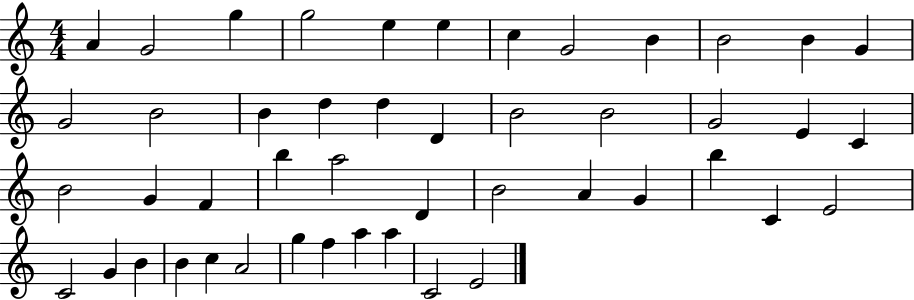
X:1
T:
M:4/4
L:1/8
K:C
A2 G4 g2 | g4 e2 e2 | c2 G4 B2 | B4 B2 G2 |
G4 B4 | B2 d2 d2 D2 | B4 B4 | G4 E2 C2 |
B4 G2 F2 | b2 a4 D2 | B4 A2 G2 | b2 C2 E4 |
C4 G2 B2 | B2 c2 A4 | g2 f2 a2 a2 | C4 E4 |]